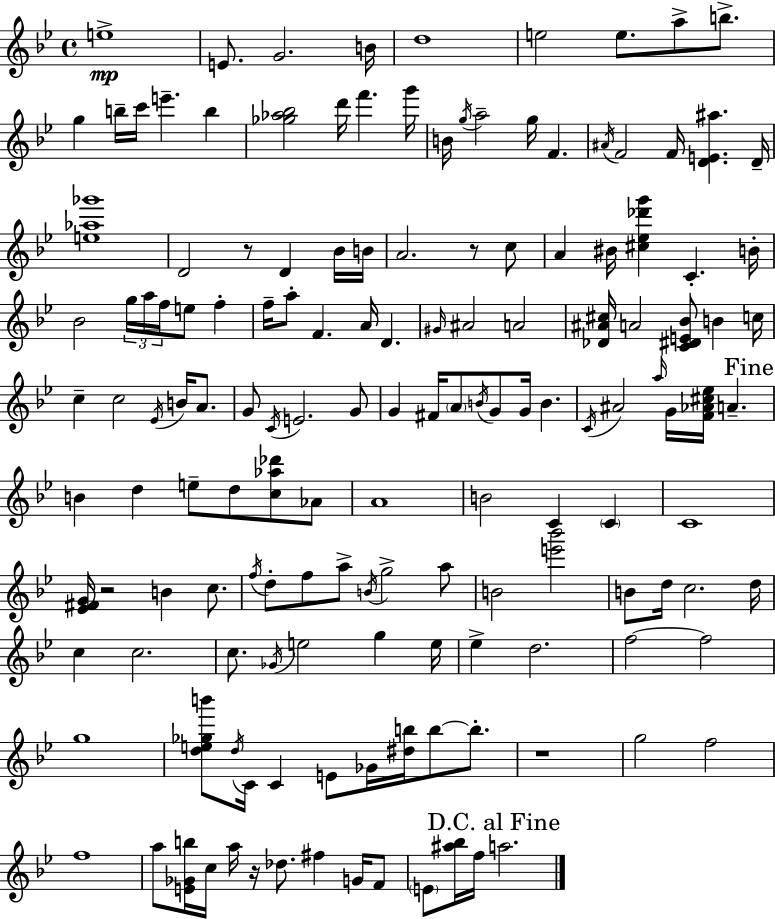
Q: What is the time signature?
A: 4/4